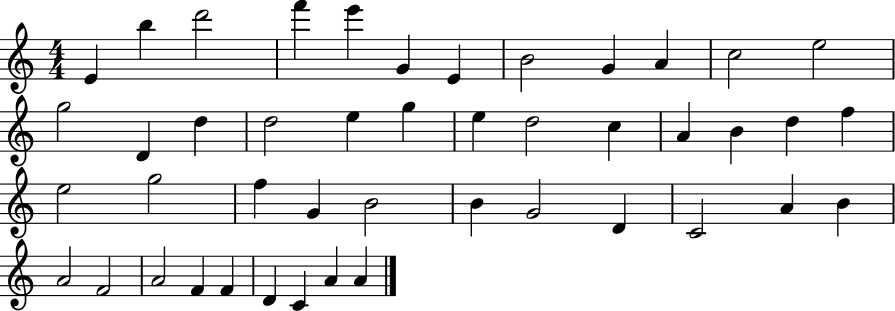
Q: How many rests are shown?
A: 0